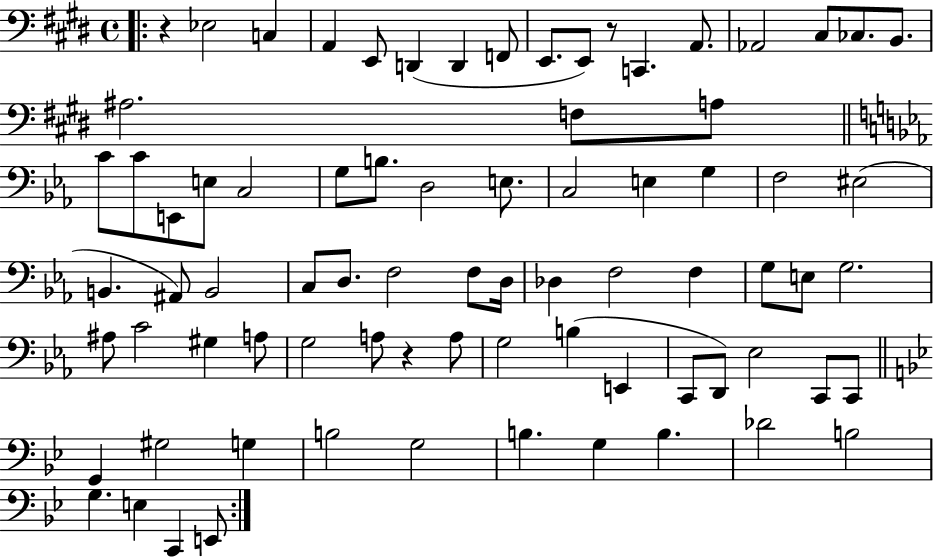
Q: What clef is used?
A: bass